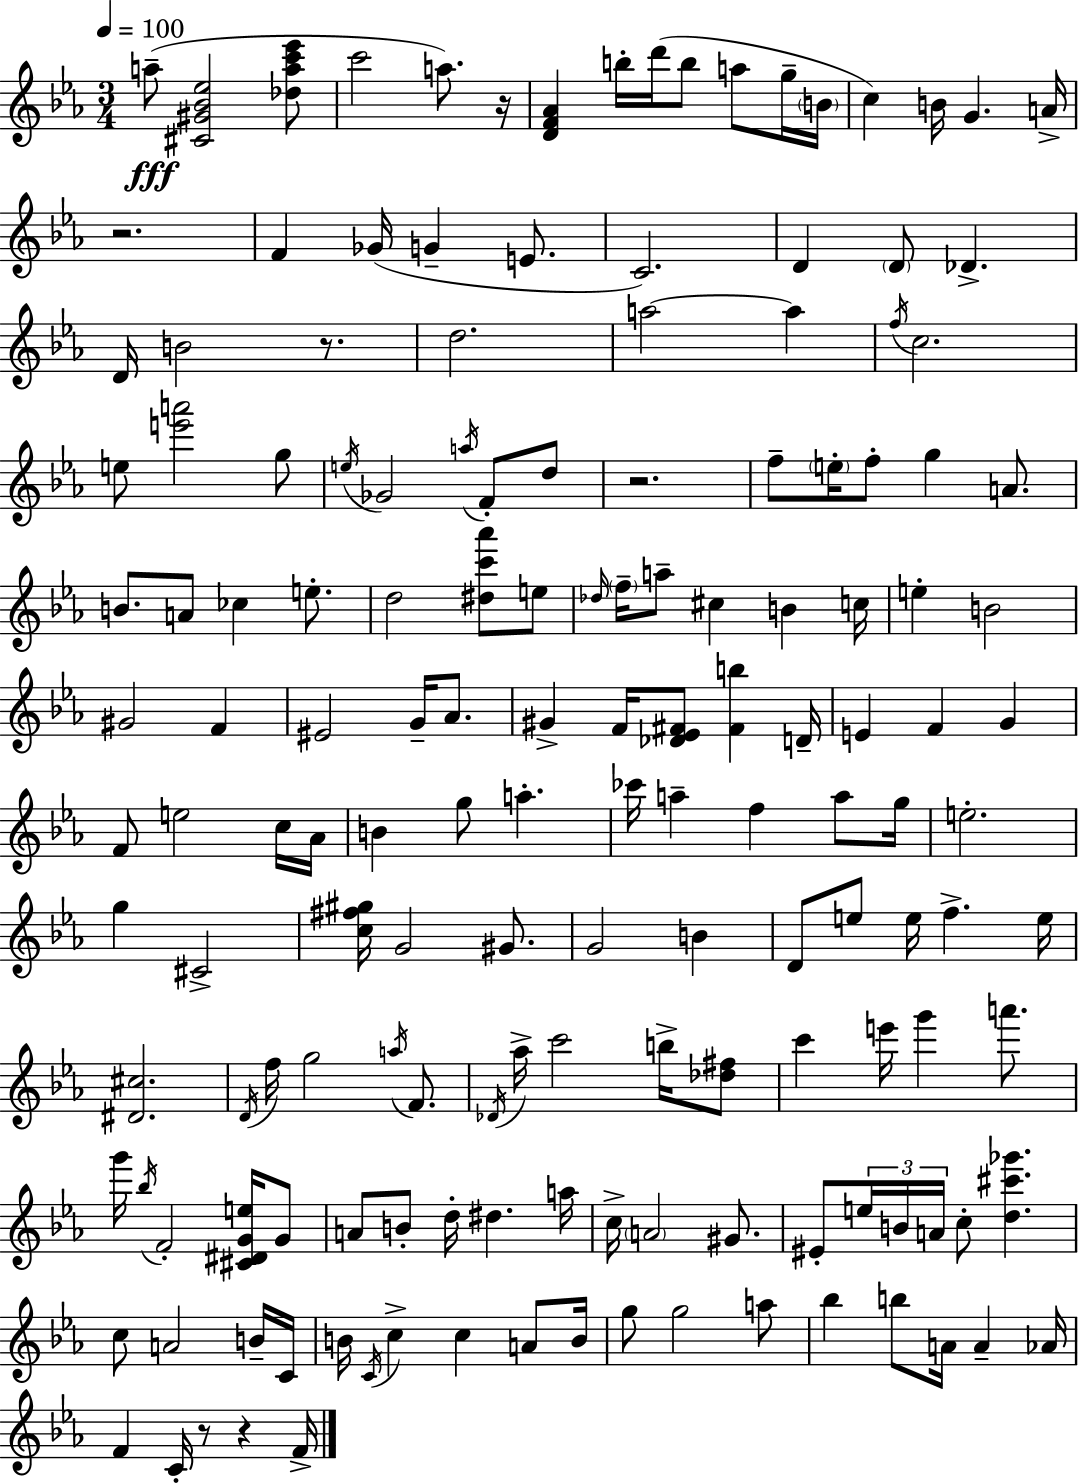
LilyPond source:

{
  \clef treble
  \numericTimeSignature
  \time 3/4
  \key ees \major
  \tempo 4 = 100
  a''8--(\fff <cis' gis' bes' ees''>2 <des'' a'' c''' ees'''>8 | c'''2 a''8.) r16 | <d' f' aes'>4 b''16-. d'''16( b''8 a''8 g''16-- \parenthesize b'16 | c''4) b'16 g'4. a'16-> | \break r2. | f'4 ges'16( g'4-- e'8. | c'2.) | d'4 \parenthesize d'8 des'4.-> | \break d'16 b'2 r8. | d''2. | a''2~ a''4 | \acciaccatura { f''16 } c''2. | \break e''8 <e''' a'''>2 g''8 | \acciaccatura { e''16 } ges'2 \acciaccatura { a''16 } f'8-. d''8 | r2. | f''8-- \parenthesize e''16-. f''8-. g''4 a'8. | \break b'8. a'8 ces''4 e''8.-. | d''2 <dis'' c''' aes'''>8 e''8 | \grace { des''16 } \parenthesize f''16-- a''8-- cis''4 b'4 c''16 | e''4-. b'2 | \break gis'2 f'4 | eis'2 g'16-- aes'8. | gis'4-> f'16 <des' ees' fis'>8 <fis' b''>4 d'16-- | e'4 f'4 g'4 | \break f'8 e''2 c''16 aes'16 | b'4 g''8 a''4.-. | ces'''16 a''4-- f''4 a''8 g''16 | e''2.-. | \break g''4 cis'2-> | <c'' fis'' gis''>16 g'2 gis'8. | g'2 b'4 | d'8 e''8 e''16 f''4.-> e''16 | \break <dis' cis''>2. | \acciaccatura { d'16 } f''16 g''2 \acciaccatura { a''16 } f'8. | \acciaccatura { des'16 } aes''16-> c'''2 b''16-> <des'' fis''>8 | c'''4 e'''16 g'''4 a'''8. | \break g'''16 \acciaccatura { bes''16 } f'2-. <cis' dis' g' e''>16 g'8 | a'8 b'8-. d''16-. dis''4. a''16 | c''16-> \parenthesize a'2 gis'8. | eis'8-. \tuplet 3/2 { e''16 b'16 a'16 } c''8-. <d'' cis''' ges'''>4. | \break c''8 a'2 b'16-- c'16 | b'16 \acciaccatura { c'16 } c''4-> c''4 a'8 b'16 | g''8 g''2 a''8 | bes''4 b''8 a'16 a'4-- aes'16 | \break f'4 c'16-. r8 r4 f'16-> | \bar "|."
}